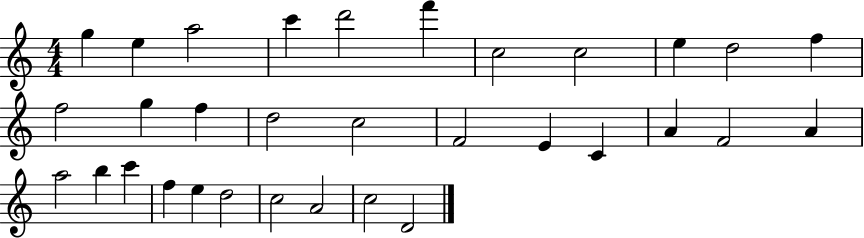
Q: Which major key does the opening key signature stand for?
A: C major